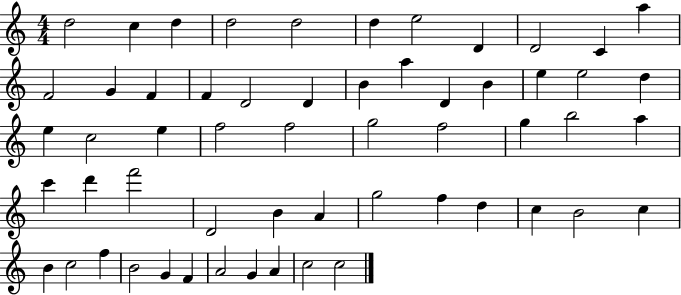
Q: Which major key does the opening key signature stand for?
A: C major